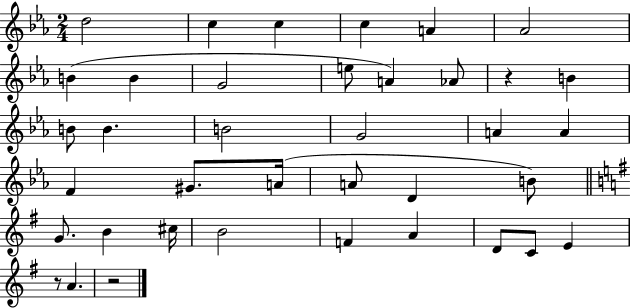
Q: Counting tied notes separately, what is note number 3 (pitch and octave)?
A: C5